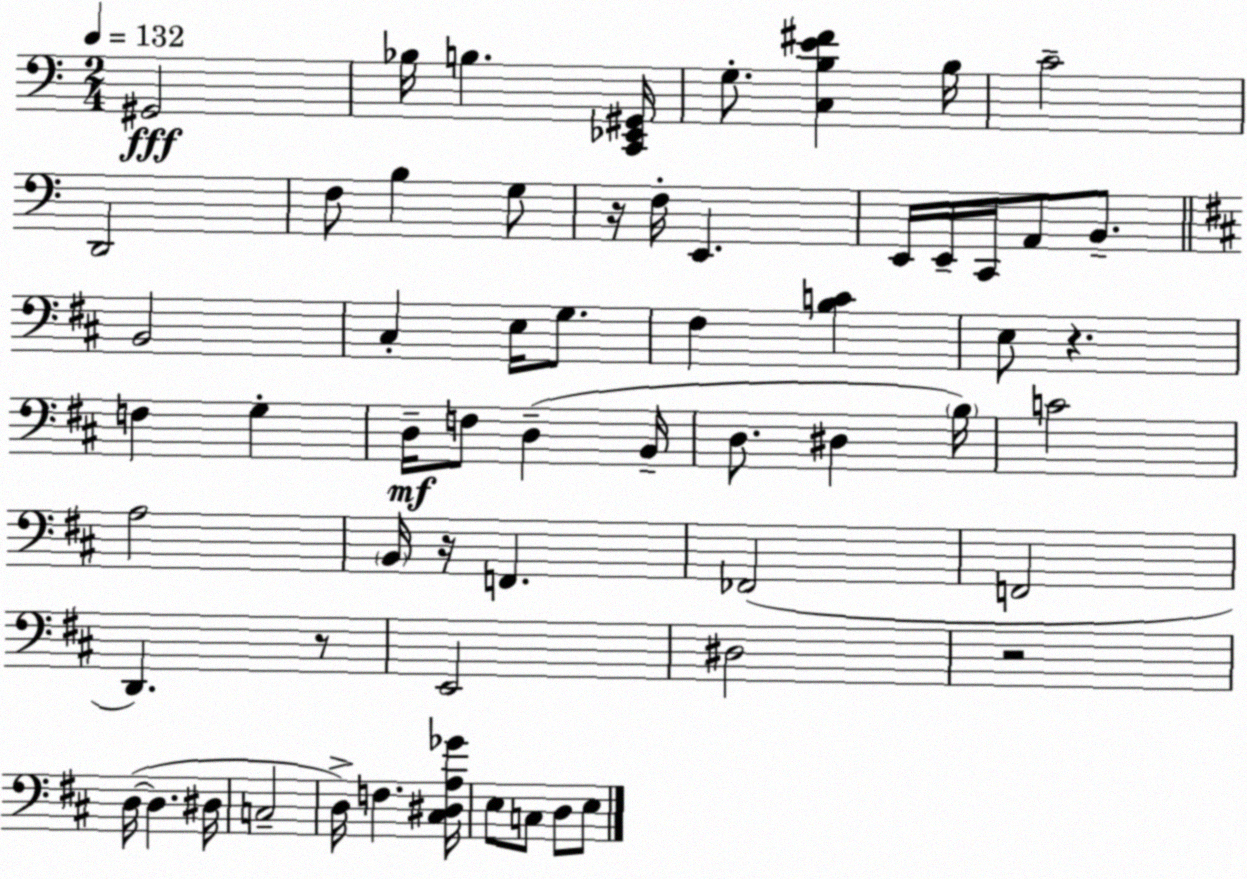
X:1
T:
M:2/4
L:1/8
Q:1/4=132
K:C clef=bass
!fff!^G,,4 | _B,/2 =B,3 [C,,_E,,^G,,]/2 | .G,3/2 [C,B,E^F]2 B,/2 | !tenuto!C4 |
D,,4 | F, B,2 G, | z/2 .F,/2 E,,3 | E,,/2 !tenuto!E,,/2 C,,/2 A,, !tenuto!B,,3/2 ||
K:Bm clef=bass
B,,4 | .C,2 E,/2 G,3/2 | F,2 [B,=C]2 | E, z3 |
=F,2 .G,2 | !mf!!tenuto!D,/2 =F, (!tenuto!D,2 !tenuto!B,,/2 | D,3/2 ^D,2 B,/2) | =C4 |
A,4 | B,,/2 z/2 =F,,3 | (_F,,4 | =F,,4 |
D,,3) z | E,,4 | ^D,4 | z4 |
(D,/2- D,3 ^D,/2 | !tenuto!=C,4 | !accent!D,/2) =F,3 [C,^D,A,_G]/2 | E, =C, D, E, |]